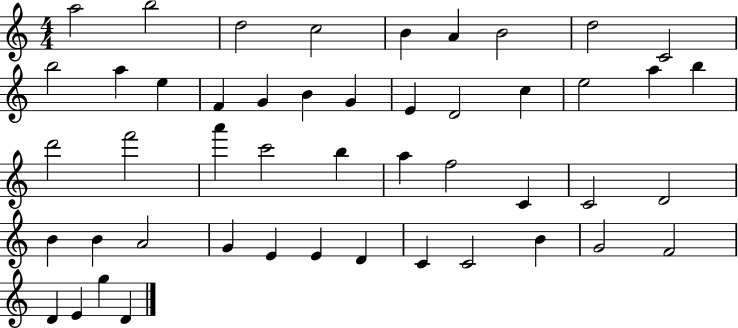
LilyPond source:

{
  \clef treble
  \numericTimeSignature
  \time 4/4
  \key c \major
  a''2 b''2 | d''2 c''2 | b'4 a'4 b'2 | d''2 c'2 | \break b''2 a''4 e''4 | f'4 g'4 b'4 g'4 | e'4 d'2 c''4 | e''2 a''4 b''4 | \break d'''2 f'''2 | a'''4 c'''2 b''4 | a''4 f''2 c'4 | c'2 d'2 | \break b'4 b'4 a'2 | g'4 e'4 e'4 d'4 | c'4 c'2 b'4 | g'2 f'2 | \break d'4 e'4 g''4 d'4 | \bar "|."
}